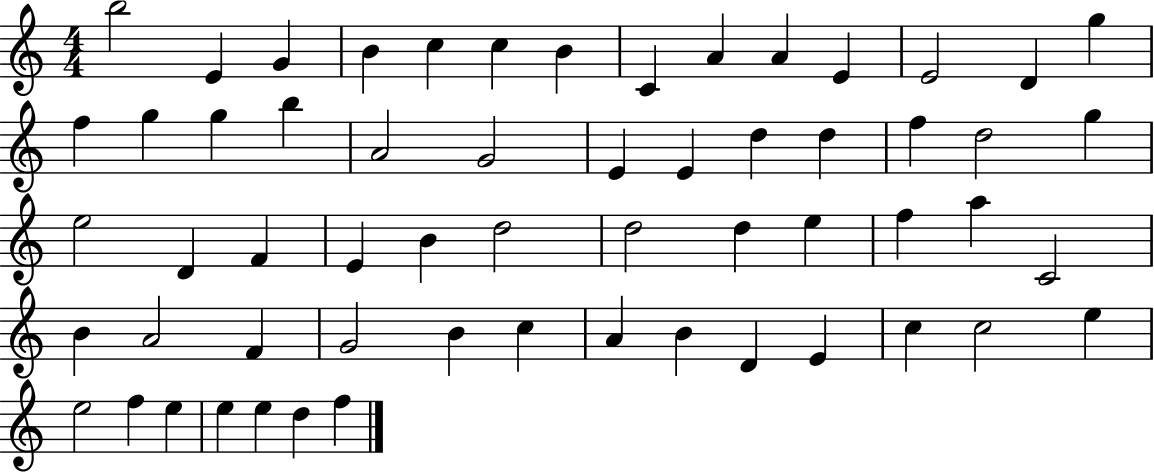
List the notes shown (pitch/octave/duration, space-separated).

B5/h E4/q G4/q B4/q C5/q C5/q B4/q C4/q A4/q A4/q E4/q E4/h D4/q G5/q F5/q G5/q G5/q B5/q A4/h G4/h E4/q E4/q D5/q D5/q F5/q D5/h G5/q E5/h D4/q F4/q E4/q B4/q D5/h D5/h D5/q E5/q F5/q A5/q C4/h B4/q A4/h F4/q G4/h B4/q C5/q A4/q B4/q D4/q E4/q C5/q C5/h E5/q E5/h F5/q E5/q E5/q E5/q D5/q F5/q